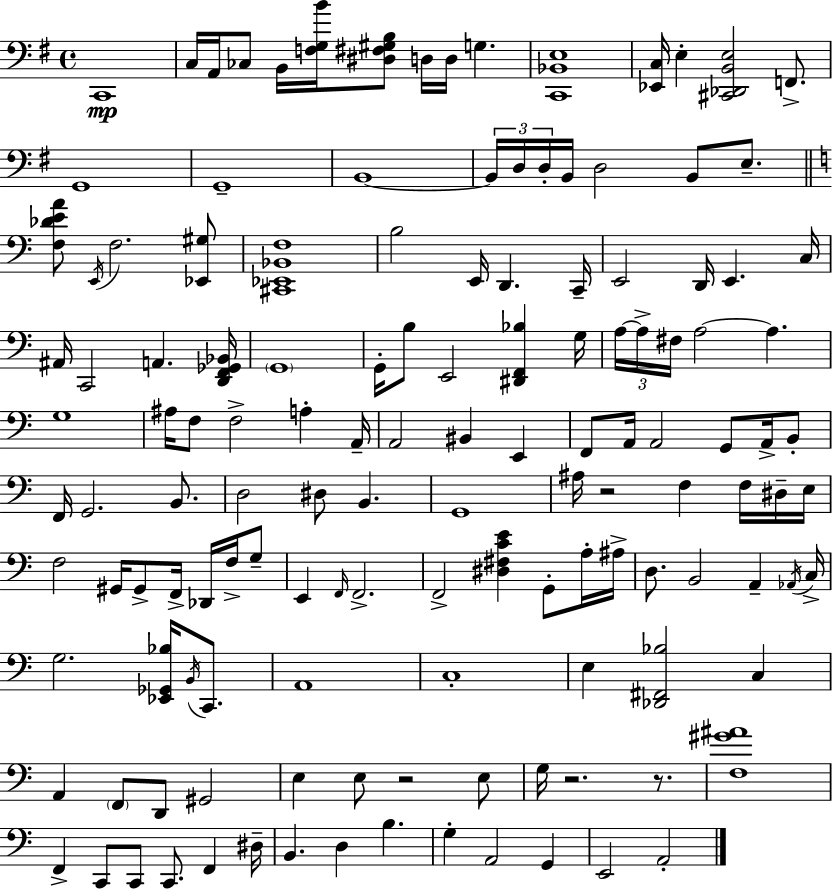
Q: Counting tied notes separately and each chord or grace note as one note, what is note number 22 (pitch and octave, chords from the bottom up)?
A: B2